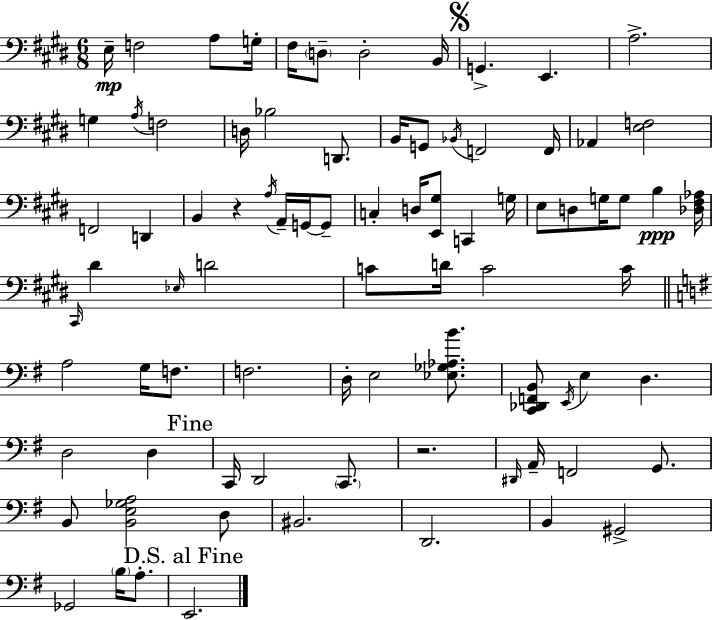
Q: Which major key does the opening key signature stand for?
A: E major